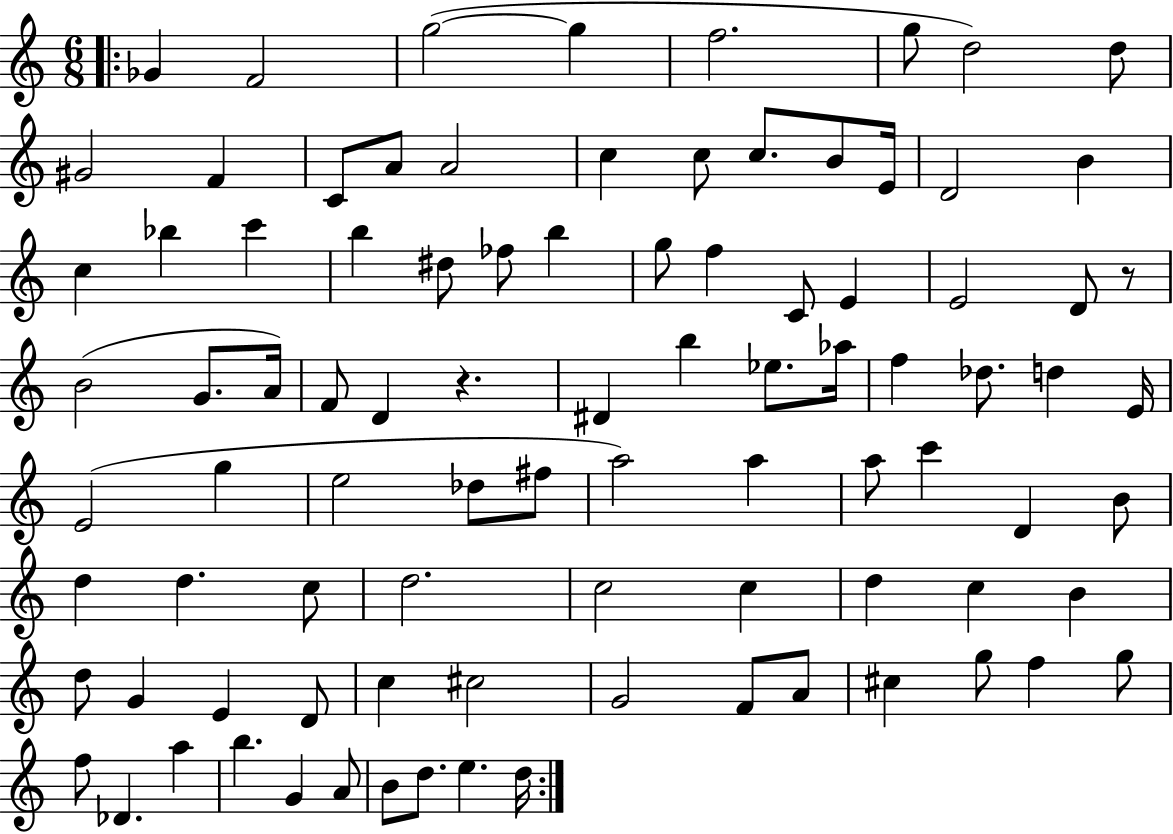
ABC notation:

X:1
T:
M:6/8
L:1/8
K:C
|: _G2 F4 | (g4- g2 | f6 | g d4) d |
^G4 F2 | C A A4 | c2 c c3/2 B E/2 | D4 B2 |
c2 _b2 c'2 | b2 ^d _f b2 | g f2 C E2 | E4 D z |
(B4 G3/2 A/2) | F D2 z3 | ^D2 b2 _e3/2 _a/2 | f2 _d3/2 =d2 E/2 |
(E4 g2 | e4 _d ^f | a4) a2 | a c'2 D2 B |
d2 d3 c | d6 | c4 c2 | d2 c2 B2 |
d G2 E2 D | c2 ^c4 | G4 F A | ^c2 g f2 g |
f _D3 a2 | b3 G2 A | B d3/2 e3 d/2 :|